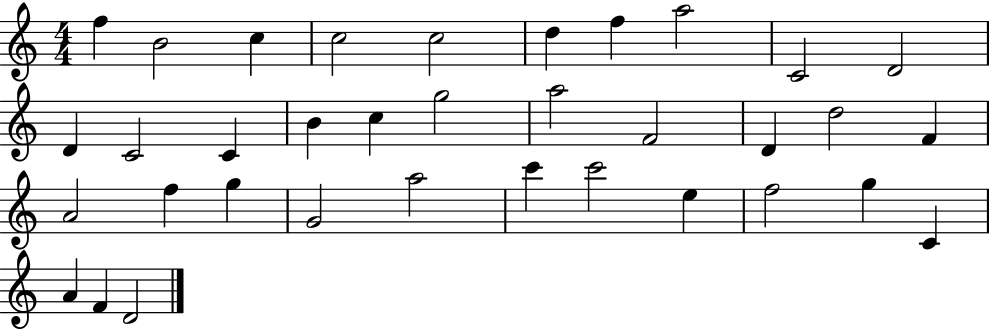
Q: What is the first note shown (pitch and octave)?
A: F5